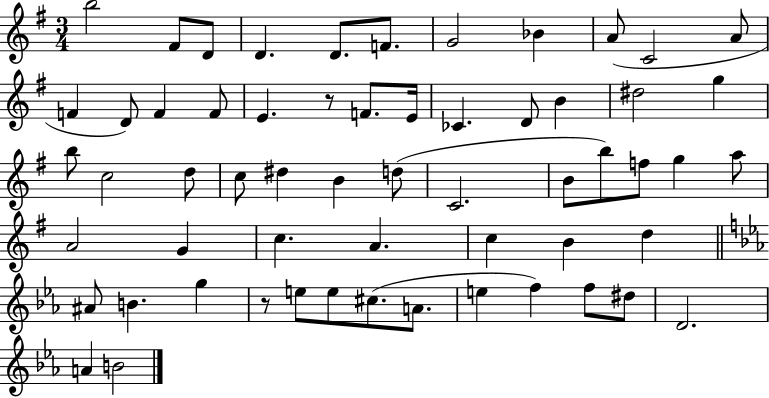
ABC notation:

X:1
T:
M:3/4
L:1/8
K:G
b4 F D | D3 D3/2 =F3/2 | G4 _B2 | (A C4 A |
=F2 D) =F2 =F | E3 z =F3/2 E/2 | _C3 D B2 | ^d4 g2 |
b c4 d | c ^d2 B2 (=d | C6 | B b) =f g2 a |
A4 G2 | c3 A3 | c2 B2 d2 ||
K:Eb
^A =B3 g2 | z =e =e (^c3/2 =A3/2 | =e2 f2) f ^d | D6 |
=A2 =B4 |]